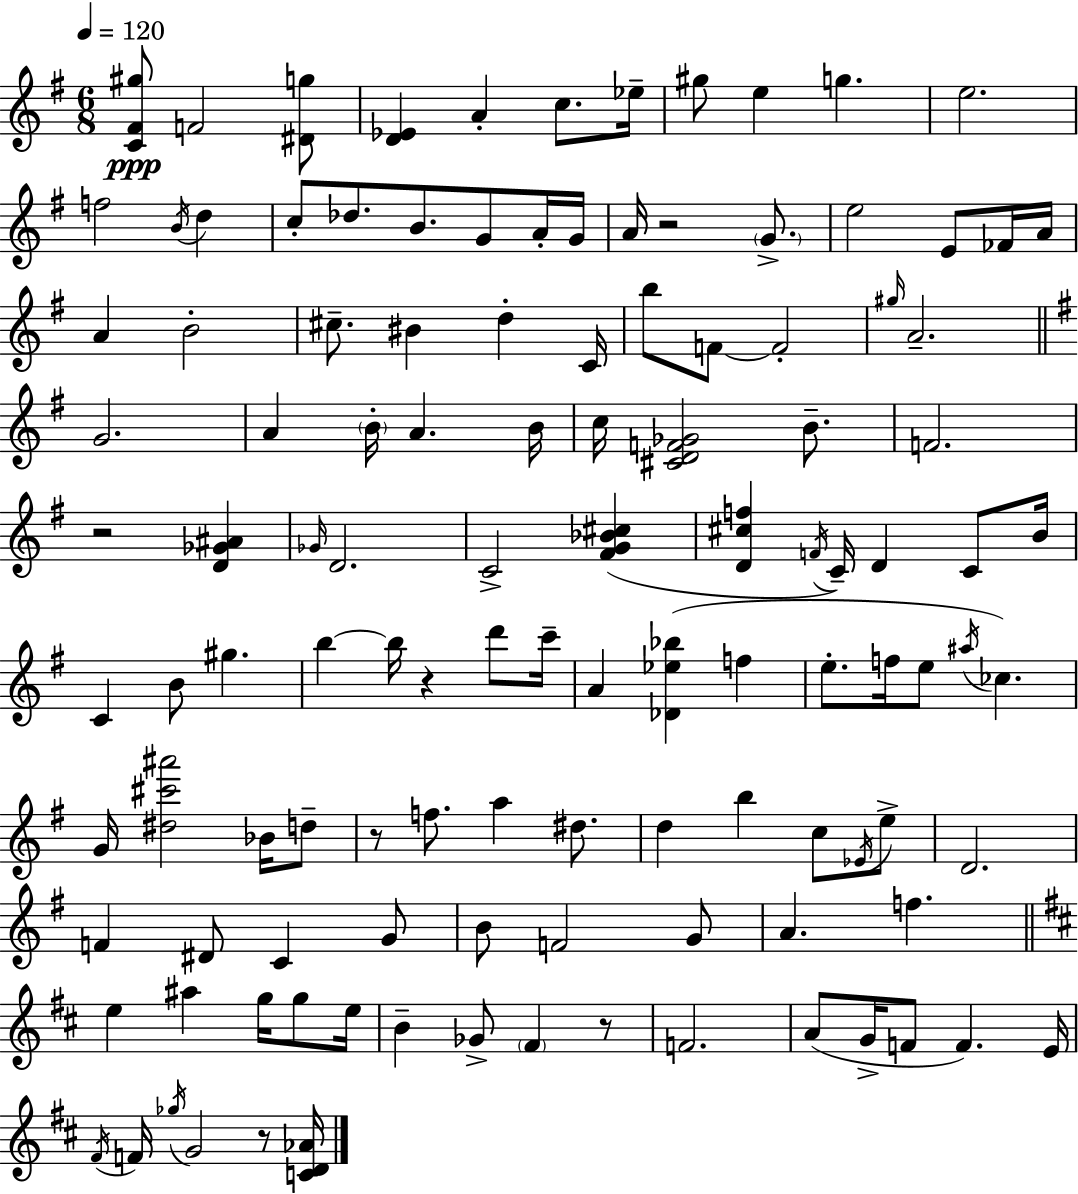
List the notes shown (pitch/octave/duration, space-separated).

[C4,F#4,G#5]/e F4/h [D#4,G5]/e [D4,Eb4]/q A4/q C5/e. Eb5/s G#5/e E5/q G5/q. E5/h. F5/h {B4/s} D5/q C5/e Db5/e. B4/e. G4/e A4/s G4/s A4/s R/h G4/e. E5/h E4/e Fb4/s A4/s A4/q B4/h C#5/e. B#4/q D5/q C4/s B5/e F4/e F4/h {G#5/s} A4/h. G4/h. A4/q B4/s A4/q. B4/s C5/s [C#4,D4,F4,Gb4]/h B4/e. F4/h. R/h [D4,Gb4,A#4]/q {Gb4/s} D4/h. C4/h [F#4,G4,Bb4,C#5]/q [D4,C#5,F5]/q {F4/s} C4/s D4/q C4/e B4/s C4/q B4/e G#5/q. B5/q B5/s R/q D6/e C6/s A4/q [Db4,Eb5,Bb5]/q F5/q E5/e. F5/s E5/e {A#5/s} Cb5/q. G4/s [D#5,C#6,A#6]/h Bb4/s D5/e R/e F5/e. A5/q D#5/e. D5/q B5/q C5/e {Eb4/s} E5/e D4/h. F4/q D#4/e C4/q G4/e B4/e F4/h G4/e A4/q. F5/q. E5/q A#5/q G5/s G5/e E5/s B4/q Gb4/e F#4/q R/e F4/h. A4/e G4/s F4/e F4/q. E4/s {F#4/s} F4/s {Gb5/s} G4/h R/e [C4,D4,Ab4]/s